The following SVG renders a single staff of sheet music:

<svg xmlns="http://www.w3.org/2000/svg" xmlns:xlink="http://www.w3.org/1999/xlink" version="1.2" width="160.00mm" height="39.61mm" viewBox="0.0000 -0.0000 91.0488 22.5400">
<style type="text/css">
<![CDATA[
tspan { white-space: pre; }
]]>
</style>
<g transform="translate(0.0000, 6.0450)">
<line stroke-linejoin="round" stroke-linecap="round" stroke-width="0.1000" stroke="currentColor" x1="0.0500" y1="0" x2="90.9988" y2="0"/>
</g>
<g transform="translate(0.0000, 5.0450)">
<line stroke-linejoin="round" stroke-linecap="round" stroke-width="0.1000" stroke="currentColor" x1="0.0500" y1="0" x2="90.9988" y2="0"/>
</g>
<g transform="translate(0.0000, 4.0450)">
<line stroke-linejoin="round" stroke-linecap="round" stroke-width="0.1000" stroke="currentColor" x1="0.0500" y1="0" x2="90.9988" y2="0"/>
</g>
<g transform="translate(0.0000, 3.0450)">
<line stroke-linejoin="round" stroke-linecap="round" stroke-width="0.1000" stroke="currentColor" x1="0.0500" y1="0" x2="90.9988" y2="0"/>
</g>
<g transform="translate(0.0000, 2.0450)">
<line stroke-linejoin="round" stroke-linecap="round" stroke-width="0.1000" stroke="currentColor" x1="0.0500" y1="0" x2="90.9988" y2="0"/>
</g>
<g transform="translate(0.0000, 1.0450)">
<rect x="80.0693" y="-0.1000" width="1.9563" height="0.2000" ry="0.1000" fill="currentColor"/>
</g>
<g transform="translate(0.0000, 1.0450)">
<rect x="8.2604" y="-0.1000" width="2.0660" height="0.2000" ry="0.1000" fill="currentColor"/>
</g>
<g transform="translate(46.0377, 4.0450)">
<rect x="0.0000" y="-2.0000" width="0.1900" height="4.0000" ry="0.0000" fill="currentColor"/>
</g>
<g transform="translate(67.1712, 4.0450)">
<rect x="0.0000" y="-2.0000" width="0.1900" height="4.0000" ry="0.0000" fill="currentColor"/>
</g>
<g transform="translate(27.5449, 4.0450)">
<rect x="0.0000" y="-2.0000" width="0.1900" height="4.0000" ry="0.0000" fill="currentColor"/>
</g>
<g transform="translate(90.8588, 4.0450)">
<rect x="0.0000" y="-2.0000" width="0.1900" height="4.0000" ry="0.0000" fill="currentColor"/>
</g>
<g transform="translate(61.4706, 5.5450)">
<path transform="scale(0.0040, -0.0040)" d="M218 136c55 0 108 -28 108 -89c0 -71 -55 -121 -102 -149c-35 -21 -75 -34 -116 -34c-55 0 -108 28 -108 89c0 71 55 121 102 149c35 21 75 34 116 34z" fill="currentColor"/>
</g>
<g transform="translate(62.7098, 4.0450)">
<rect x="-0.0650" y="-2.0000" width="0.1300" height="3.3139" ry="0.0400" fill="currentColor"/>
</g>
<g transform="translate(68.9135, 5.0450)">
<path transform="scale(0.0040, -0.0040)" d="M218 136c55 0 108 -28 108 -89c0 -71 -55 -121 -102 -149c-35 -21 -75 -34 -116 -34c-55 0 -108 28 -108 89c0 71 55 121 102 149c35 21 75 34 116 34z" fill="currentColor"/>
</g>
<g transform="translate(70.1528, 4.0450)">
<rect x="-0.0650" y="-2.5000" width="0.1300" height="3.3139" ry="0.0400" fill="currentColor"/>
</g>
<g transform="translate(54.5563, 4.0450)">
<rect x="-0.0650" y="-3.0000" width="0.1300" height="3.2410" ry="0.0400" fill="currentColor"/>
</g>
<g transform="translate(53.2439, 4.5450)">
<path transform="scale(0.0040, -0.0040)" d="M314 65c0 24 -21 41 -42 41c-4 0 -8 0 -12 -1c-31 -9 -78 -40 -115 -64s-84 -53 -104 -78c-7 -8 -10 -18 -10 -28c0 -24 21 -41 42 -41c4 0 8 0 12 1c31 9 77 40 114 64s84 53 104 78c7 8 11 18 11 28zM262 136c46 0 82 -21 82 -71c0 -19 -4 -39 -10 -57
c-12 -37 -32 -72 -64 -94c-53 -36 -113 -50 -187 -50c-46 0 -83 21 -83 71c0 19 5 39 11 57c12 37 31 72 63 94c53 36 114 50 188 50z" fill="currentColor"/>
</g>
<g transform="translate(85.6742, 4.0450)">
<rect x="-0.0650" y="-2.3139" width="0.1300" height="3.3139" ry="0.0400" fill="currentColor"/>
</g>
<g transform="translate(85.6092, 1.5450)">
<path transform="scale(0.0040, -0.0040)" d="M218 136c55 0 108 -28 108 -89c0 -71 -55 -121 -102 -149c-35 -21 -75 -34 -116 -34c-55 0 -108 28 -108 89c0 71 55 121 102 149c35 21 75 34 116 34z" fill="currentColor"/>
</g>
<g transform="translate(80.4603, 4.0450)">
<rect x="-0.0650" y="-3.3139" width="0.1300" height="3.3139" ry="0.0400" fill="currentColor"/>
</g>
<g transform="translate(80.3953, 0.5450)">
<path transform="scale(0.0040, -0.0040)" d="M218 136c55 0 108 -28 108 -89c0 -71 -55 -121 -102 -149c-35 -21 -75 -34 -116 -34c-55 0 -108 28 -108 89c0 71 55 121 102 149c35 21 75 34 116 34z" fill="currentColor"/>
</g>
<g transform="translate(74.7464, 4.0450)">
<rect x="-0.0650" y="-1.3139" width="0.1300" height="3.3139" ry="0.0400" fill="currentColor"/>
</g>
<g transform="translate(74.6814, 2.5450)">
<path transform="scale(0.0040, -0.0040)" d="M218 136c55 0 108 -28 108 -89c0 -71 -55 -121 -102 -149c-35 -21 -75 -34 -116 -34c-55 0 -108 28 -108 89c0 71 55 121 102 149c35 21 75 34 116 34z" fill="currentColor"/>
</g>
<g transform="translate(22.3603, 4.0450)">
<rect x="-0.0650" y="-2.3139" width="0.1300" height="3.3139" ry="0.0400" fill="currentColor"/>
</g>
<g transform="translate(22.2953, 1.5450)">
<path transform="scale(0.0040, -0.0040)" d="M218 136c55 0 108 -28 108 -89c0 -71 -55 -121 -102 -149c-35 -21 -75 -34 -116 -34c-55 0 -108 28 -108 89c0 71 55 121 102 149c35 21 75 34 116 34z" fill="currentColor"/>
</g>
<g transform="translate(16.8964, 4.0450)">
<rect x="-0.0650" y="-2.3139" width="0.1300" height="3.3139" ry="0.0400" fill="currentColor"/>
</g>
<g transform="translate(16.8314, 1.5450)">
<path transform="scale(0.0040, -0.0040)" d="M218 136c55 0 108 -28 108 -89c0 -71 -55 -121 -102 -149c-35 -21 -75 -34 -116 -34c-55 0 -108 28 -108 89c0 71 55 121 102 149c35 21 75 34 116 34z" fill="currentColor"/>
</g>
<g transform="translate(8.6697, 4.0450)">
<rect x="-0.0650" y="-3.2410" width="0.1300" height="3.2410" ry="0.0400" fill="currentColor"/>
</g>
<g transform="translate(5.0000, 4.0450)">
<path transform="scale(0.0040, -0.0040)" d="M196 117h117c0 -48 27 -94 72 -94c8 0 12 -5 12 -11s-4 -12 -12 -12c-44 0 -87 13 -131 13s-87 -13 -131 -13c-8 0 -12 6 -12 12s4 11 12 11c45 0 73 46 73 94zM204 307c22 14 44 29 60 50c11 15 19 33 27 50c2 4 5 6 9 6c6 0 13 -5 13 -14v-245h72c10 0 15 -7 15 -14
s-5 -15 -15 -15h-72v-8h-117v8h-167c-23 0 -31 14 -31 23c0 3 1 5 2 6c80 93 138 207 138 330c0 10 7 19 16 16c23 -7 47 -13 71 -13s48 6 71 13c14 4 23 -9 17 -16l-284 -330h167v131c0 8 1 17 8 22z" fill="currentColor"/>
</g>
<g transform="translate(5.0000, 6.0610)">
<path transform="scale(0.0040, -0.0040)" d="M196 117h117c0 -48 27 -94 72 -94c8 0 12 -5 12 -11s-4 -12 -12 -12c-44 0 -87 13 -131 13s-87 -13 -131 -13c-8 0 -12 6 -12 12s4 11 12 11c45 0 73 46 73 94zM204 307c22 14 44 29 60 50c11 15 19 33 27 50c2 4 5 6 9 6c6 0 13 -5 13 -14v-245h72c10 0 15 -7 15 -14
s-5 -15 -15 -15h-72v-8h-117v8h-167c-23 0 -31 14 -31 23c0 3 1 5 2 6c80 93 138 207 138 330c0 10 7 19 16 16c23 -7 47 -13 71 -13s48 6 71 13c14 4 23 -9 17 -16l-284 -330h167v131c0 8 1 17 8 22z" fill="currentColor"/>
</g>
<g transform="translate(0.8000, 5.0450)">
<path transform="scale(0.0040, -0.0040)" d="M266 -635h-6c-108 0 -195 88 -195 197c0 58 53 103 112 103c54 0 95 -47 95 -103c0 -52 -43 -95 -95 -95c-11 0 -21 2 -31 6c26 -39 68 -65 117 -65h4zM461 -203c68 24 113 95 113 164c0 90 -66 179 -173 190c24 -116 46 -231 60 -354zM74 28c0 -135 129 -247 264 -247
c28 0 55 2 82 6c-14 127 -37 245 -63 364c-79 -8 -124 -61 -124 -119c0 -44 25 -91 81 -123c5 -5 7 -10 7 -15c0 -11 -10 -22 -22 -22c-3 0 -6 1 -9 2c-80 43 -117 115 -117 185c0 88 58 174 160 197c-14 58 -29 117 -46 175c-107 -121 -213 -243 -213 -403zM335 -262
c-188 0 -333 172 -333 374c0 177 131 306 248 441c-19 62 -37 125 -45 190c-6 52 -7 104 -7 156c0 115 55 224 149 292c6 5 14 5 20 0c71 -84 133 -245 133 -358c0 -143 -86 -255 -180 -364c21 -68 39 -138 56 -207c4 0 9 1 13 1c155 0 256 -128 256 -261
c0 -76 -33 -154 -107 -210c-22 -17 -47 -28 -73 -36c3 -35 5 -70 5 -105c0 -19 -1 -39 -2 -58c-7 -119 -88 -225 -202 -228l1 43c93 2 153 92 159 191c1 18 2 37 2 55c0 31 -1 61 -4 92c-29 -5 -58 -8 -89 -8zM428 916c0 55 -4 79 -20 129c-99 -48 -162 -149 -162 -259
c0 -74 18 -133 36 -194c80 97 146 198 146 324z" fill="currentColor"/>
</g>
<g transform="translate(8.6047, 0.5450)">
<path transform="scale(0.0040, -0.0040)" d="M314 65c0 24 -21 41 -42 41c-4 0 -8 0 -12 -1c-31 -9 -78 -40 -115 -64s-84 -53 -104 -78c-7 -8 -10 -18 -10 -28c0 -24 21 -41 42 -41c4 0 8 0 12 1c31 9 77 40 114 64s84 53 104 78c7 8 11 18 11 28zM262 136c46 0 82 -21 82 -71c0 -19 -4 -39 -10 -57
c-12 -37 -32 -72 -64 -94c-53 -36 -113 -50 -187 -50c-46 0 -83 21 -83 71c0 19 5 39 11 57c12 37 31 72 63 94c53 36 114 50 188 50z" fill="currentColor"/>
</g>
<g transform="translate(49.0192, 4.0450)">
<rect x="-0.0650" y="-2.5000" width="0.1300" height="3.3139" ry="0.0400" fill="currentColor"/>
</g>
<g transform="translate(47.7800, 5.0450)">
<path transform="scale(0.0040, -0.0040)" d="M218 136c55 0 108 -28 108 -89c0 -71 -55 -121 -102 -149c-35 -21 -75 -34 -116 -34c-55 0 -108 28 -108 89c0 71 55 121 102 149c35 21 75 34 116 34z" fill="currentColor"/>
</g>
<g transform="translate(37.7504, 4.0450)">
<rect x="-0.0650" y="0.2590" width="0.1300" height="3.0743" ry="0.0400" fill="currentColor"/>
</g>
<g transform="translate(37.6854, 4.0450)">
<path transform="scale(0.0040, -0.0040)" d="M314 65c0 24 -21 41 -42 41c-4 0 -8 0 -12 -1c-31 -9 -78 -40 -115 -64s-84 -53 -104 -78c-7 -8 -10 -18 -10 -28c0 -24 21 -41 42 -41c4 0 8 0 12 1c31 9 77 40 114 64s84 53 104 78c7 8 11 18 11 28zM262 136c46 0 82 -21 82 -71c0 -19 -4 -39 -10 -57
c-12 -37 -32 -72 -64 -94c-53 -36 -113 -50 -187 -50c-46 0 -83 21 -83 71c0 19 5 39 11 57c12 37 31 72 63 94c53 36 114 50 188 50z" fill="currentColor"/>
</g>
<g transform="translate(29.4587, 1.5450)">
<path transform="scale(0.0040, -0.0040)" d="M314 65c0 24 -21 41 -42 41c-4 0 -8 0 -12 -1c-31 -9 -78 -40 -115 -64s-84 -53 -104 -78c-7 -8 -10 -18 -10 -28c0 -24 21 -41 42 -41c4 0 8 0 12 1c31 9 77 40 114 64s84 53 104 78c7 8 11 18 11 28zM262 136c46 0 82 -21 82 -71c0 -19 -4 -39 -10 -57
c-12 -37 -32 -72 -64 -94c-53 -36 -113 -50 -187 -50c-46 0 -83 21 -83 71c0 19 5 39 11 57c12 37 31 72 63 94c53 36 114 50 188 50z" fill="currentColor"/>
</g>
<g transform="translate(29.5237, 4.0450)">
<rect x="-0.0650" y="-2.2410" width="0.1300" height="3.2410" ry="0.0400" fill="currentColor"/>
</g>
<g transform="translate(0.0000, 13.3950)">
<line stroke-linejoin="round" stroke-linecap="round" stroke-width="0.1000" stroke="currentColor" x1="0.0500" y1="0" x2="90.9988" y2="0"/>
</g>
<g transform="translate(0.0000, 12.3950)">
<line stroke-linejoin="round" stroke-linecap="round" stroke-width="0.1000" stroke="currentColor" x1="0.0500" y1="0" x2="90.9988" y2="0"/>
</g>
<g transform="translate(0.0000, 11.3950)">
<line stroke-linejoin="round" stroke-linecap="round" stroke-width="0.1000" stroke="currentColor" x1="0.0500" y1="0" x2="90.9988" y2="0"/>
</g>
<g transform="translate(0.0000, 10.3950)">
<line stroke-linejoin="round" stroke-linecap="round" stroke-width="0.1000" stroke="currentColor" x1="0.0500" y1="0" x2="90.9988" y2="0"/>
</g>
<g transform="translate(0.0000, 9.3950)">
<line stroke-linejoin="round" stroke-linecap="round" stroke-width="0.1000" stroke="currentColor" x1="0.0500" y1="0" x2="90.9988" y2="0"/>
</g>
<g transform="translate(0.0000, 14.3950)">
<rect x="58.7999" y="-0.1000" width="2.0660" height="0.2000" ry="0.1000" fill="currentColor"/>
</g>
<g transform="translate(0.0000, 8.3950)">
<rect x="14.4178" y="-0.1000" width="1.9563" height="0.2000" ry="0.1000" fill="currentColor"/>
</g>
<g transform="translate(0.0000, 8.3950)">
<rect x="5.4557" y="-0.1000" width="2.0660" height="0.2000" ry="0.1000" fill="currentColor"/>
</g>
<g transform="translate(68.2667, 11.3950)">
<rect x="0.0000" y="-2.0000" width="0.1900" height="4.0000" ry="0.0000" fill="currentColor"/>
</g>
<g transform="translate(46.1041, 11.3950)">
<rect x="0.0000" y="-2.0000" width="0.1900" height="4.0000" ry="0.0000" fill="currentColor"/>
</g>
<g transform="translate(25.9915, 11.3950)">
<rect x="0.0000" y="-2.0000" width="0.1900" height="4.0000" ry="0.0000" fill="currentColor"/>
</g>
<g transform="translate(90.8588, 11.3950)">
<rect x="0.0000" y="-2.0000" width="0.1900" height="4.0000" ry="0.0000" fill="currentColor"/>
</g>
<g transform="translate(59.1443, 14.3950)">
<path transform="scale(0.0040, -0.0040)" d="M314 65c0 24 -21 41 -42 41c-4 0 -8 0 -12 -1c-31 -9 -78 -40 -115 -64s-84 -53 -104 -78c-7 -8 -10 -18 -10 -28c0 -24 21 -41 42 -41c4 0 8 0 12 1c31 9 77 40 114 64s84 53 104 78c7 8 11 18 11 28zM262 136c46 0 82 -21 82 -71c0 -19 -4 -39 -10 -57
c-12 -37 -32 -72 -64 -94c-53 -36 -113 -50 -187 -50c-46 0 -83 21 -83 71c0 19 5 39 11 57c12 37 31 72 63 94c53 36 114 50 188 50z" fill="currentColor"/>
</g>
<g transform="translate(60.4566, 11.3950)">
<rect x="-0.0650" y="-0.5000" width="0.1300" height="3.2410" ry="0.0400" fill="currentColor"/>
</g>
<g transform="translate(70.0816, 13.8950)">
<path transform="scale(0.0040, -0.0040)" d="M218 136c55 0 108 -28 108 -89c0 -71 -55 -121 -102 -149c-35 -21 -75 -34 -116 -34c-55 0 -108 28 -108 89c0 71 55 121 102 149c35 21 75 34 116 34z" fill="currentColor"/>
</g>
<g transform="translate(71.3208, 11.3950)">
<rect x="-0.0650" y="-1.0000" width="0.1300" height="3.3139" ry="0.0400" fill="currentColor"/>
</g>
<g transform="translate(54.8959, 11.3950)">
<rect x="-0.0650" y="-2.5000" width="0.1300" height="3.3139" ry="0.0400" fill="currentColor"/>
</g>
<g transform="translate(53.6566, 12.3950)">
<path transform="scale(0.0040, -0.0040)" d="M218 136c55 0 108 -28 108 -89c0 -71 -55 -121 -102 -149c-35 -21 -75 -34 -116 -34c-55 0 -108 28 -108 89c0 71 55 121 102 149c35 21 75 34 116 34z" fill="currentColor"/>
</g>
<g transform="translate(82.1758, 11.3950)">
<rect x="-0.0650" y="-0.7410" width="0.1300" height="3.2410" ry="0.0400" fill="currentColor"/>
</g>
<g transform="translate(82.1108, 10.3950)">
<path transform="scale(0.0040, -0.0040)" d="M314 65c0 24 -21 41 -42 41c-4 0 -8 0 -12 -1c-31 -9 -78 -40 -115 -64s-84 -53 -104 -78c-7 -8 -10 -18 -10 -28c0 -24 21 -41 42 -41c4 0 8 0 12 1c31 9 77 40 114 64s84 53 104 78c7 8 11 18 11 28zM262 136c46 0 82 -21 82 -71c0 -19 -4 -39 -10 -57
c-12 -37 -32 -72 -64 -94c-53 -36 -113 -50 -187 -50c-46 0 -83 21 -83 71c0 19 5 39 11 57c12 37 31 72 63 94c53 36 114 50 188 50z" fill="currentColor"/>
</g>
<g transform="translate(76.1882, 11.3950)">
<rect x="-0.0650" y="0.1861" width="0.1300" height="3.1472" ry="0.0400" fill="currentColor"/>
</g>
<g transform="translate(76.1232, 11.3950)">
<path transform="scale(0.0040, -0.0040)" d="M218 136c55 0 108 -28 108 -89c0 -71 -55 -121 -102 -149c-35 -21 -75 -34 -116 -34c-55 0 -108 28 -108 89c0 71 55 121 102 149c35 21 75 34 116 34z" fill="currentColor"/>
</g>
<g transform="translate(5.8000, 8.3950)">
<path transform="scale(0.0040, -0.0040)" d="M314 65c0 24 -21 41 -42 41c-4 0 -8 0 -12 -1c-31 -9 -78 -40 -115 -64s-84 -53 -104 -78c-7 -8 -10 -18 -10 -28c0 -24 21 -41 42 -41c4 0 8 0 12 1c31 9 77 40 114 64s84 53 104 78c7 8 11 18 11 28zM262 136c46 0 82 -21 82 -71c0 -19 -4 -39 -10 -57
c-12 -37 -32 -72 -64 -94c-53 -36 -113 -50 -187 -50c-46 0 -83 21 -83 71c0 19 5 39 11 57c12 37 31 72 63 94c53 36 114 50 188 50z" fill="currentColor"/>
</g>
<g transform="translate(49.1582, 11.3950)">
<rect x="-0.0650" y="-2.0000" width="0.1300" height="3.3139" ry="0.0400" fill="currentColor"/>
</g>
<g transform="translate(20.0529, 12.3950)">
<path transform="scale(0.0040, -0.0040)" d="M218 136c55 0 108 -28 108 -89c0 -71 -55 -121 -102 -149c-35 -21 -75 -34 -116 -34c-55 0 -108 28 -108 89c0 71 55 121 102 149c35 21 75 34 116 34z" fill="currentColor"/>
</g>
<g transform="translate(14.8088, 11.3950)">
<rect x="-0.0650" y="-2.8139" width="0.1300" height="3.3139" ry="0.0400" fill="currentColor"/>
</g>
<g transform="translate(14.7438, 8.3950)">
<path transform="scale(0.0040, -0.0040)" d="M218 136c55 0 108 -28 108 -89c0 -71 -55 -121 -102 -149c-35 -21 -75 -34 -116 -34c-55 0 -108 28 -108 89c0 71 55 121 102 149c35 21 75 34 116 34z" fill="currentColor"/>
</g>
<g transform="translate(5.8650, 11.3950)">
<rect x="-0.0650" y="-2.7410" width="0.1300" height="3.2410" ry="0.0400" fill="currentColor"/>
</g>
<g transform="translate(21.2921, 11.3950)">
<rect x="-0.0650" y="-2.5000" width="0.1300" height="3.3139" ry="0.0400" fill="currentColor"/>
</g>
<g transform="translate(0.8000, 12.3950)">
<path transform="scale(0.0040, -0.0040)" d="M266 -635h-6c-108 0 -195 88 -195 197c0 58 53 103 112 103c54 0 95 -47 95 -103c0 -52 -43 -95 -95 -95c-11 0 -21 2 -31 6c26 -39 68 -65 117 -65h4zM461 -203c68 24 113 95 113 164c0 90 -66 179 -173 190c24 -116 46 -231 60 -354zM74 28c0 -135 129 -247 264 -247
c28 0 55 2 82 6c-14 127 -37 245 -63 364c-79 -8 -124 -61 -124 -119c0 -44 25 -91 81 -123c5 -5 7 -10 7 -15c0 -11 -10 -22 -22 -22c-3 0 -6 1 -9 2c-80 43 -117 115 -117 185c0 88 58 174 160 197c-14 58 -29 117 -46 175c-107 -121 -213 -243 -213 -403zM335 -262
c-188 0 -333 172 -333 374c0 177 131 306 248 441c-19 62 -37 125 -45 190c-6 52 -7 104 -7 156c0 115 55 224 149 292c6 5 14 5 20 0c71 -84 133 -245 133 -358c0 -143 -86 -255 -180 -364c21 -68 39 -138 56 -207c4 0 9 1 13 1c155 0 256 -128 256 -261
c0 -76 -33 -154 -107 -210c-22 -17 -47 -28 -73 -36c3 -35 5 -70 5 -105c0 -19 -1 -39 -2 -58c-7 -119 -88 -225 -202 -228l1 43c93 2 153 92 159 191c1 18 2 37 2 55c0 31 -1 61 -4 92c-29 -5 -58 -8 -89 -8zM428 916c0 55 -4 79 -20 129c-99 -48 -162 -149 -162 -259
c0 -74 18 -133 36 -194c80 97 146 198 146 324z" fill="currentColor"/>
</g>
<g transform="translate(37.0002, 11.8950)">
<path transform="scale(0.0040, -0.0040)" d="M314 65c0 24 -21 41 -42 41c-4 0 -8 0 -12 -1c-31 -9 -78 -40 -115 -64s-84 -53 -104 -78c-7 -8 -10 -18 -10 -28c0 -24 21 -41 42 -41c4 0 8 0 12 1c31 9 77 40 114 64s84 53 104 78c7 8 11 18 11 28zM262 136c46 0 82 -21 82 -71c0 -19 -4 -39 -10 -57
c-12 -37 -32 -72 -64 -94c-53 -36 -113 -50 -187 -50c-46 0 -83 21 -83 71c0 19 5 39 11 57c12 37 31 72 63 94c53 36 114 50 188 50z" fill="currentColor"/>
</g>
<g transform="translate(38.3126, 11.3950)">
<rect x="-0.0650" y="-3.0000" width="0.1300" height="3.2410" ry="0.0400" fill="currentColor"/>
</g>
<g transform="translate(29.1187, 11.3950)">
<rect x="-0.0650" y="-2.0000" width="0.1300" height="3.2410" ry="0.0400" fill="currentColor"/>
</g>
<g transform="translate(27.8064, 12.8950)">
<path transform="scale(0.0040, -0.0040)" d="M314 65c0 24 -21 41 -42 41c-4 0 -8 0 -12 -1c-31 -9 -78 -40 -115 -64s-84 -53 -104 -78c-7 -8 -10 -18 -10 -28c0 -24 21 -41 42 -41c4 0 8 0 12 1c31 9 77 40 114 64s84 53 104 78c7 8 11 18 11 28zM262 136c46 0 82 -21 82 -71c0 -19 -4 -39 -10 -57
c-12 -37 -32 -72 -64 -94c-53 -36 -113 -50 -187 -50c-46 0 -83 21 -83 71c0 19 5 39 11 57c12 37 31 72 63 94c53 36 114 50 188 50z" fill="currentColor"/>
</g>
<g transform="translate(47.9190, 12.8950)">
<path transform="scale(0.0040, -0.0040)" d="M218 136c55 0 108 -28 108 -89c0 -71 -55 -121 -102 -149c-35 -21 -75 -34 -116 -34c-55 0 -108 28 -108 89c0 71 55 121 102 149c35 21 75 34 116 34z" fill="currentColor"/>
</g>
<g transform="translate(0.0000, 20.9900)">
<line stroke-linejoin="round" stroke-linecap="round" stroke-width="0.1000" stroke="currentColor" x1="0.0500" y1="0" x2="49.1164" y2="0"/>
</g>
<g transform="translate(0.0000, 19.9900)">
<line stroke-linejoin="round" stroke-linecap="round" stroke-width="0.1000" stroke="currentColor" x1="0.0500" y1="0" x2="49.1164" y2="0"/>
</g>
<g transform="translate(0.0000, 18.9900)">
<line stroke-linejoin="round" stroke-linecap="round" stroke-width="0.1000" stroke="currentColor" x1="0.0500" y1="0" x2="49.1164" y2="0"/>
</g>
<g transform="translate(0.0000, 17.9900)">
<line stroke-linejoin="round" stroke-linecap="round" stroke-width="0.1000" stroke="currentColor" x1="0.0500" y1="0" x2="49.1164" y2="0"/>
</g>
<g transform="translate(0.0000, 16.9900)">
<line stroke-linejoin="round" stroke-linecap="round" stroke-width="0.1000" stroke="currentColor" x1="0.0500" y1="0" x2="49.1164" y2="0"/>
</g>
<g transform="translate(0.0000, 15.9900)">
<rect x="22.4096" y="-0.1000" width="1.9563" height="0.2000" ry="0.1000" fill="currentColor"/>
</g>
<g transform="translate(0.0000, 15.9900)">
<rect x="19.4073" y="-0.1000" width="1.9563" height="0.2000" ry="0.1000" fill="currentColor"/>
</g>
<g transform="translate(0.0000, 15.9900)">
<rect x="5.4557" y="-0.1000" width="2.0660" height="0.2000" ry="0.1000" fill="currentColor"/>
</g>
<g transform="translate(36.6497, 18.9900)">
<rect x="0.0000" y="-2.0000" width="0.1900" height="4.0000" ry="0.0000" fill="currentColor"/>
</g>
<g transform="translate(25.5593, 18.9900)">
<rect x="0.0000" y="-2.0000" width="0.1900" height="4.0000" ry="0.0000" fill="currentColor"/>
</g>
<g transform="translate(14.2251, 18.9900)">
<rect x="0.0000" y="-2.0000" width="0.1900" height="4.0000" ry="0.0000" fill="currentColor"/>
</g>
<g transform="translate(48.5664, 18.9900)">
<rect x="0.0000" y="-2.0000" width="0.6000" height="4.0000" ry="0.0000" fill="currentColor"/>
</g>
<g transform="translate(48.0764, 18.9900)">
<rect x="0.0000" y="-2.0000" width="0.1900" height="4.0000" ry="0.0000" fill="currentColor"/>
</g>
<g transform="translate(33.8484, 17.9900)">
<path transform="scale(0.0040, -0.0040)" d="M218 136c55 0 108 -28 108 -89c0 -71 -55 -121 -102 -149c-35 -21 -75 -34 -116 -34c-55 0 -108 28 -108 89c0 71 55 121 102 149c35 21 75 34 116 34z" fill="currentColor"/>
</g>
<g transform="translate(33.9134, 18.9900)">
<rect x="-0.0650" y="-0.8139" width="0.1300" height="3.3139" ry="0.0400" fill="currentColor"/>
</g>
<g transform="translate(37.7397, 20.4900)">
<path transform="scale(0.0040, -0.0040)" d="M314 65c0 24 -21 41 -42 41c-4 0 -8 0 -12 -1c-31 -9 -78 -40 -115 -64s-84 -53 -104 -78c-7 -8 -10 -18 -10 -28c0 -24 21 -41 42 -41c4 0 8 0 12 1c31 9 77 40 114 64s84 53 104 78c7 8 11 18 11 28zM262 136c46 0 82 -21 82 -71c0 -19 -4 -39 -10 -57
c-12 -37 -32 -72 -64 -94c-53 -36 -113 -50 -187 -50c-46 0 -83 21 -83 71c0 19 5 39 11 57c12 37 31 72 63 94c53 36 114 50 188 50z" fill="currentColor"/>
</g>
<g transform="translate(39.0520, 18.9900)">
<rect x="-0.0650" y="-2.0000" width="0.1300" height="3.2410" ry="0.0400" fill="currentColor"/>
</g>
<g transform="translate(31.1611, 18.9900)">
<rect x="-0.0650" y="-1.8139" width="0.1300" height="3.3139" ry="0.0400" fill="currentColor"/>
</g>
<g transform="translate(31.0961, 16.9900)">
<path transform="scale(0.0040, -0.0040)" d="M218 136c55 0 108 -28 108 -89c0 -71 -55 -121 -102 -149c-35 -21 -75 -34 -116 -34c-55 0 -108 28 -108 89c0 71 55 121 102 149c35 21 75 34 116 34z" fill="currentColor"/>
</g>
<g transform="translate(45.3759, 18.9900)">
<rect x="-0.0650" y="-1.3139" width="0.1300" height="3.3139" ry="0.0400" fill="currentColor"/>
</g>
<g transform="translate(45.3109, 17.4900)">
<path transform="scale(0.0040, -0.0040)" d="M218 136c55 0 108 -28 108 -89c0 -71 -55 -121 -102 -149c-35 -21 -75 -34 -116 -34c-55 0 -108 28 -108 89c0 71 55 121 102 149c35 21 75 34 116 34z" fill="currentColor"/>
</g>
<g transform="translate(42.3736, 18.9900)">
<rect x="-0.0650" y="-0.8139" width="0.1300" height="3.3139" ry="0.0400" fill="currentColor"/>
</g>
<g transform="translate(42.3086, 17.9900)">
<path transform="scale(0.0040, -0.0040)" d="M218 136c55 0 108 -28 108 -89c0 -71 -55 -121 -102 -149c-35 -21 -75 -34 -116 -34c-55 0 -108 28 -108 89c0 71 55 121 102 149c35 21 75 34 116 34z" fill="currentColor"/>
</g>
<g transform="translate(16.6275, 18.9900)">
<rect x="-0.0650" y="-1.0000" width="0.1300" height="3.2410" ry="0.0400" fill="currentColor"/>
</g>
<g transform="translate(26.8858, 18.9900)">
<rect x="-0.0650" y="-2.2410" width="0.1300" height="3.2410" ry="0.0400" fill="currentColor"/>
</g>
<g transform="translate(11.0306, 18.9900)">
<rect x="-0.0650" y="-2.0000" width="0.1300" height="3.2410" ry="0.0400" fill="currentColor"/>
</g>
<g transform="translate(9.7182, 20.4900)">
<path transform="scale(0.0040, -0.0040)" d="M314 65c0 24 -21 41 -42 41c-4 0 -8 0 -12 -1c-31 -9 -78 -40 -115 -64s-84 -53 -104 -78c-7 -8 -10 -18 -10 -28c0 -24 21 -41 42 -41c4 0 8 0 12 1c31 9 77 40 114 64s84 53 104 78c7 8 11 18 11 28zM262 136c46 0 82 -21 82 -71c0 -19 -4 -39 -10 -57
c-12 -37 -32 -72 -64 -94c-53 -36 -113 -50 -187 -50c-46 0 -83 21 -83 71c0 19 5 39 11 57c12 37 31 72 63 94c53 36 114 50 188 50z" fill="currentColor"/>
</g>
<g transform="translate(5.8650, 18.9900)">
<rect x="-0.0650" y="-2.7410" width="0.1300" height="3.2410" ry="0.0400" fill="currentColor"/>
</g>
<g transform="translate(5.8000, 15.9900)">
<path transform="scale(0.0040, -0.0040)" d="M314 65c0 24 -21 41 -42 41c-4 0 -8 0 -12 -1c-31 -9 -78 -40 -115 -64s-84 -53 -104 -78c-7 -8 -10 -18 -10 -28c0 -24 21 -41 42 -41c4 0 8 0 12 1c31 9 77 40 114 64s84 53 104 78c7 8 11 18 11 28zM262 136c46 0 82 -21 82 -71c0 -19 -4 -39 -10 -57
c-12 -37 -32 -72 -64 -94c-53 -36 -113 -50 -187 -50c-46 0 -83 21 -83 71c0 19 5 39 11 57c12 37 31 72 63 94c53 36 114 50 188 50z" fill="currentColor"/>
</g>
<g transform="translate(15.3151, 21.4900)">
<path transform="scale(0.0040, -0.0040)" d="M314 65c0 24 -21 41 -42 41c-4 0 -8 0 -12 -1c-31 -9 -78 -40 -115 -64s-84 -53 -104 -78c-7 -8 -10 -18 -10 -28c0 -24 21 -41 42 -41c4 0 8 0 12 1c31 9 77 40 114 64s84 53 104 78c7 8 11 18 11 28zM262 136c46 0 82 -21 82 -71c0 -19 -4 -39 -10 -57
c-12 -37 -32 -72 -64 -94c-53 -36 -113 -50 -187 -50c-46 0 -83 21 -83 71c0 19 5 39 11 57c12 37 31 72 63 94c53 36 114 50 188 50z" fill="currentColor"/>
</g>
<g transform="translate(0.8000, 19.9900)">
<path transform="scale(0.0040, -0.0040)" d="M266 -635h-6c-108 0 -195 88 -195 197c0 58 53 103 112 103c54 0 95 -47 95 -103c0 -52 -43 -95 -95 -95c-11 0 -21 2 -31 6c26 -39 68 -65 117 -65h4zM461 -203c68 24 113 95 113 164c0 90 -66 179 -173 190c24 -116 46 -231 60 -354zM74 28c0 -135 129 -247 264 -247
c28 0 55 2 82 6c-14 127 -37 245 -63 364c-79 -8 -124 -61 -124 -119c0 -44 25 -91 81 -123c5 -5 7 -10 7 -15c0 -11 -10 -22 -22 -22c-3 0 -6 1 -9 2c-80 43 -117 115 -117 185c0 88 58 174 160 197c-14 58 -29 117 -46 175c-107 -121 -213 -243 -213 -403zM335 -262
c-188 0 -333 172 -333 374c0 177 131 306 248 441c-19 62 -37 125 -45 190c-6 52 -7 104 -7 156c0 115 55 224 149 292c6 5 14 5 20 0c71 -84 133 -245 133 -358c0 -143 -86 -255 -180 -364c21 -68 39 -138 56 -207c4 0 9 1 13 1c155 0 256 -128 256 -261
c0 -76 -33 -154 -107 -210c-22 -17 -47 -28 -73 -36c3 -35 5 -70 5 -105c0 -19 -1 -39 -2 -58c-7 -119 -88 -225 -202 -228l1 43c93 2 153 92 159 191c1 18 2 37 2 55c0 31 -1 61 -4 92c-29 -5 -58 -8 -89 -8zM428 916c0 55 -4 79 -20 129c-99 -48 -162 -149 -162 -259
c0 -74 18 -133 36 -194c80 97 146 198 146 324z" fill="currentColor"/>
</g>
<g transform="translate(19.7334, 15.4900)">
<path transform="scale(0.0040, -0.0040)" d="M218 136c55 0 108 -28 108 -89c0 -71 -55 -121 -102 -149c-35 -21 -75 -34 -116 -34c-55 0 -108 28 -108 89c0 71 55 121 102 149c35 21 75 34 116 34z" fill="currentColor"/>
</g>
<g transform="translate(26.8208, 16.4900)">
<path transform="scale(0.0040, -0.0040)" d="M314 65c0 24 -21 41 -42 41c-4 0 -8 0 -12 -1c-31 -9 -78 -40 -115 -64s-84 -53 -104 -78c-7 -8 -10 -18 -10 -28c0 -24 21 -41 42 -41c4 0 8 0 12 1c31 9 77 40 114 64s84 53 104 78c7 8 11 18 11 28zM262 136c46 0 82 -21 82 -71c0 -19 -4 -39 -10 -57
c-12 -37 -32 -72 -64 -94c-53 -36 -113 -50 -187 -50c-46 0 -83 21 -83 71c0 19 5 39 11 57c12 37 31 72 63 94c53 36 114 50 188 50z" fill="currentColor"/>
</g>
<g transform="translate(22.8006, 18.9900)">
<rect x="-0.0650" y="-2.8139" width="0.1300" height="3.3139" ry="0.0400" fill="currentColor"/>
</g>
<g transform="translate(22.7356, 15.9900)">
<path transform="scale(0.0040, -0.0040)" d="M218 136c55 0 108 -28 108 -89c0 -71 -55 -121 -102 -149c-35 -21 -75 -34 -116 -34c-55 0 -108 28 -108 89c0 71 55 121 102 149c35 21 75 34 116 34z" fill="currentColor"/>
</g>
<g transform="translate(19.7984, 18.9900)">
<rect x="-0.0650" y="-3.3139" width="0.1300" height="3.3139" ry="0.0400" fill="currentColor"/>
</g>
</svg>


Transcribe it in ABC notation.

X:1
T:
M:4/4
L:1/8
K:C
b4 g2 g2 | g4 B4 | G2 A4 F2 | G2 e2 b2 g2 |
a4 a2 G2 | F4 A4 | F2 G2 C4 | D2 B2 d4 |
a4 F4 | D4 b2 a2 | g4 f2 d2 | F4 d2 e2 |]